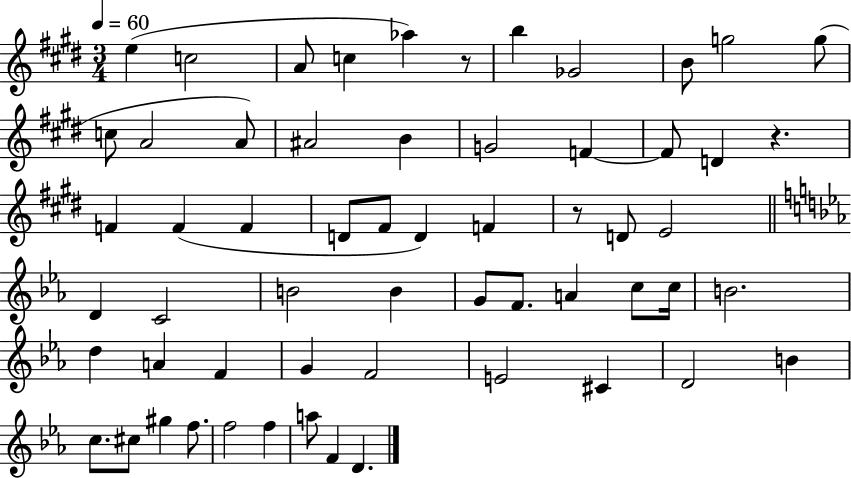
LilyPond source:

{
  \clef treble
  \numericTimeSignature
  \time 3/4
  \key e \major
  \tempo 4 = 60
  e''4( c''2 | a'8 c''4 aes''4) r8 | b''4 ges'2 | b'8 g''2 g''8( | \break c''8 a'2 a'8) | ais'2 b'4 | g'2 f'4~ | f'8 d'4 r4. | \break f'4 f'4( f'4 | d'8 fis'8 d'4) f'4 | r8 d'8 e'2 | \bar "||" \break \key ees \major d'4 c'2 | b'2 b'4 | g'8 f'8. a'4 c''8 c''16 | b'2. | \break d''4 a'4 f'4 | g'4 f'2 | e'2 cis'4 | d'2 b'4 | \break c''8. cis''8 gis''4 f''8. | f''2 f''4 | a''8 f'4 d'4. | \bar "|."
}